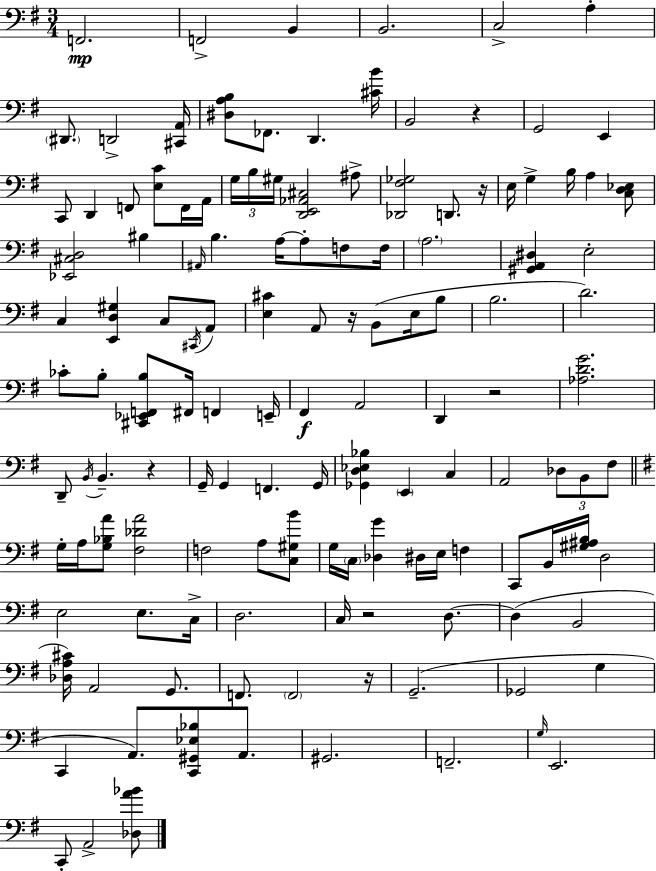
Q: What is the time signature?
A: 3/4